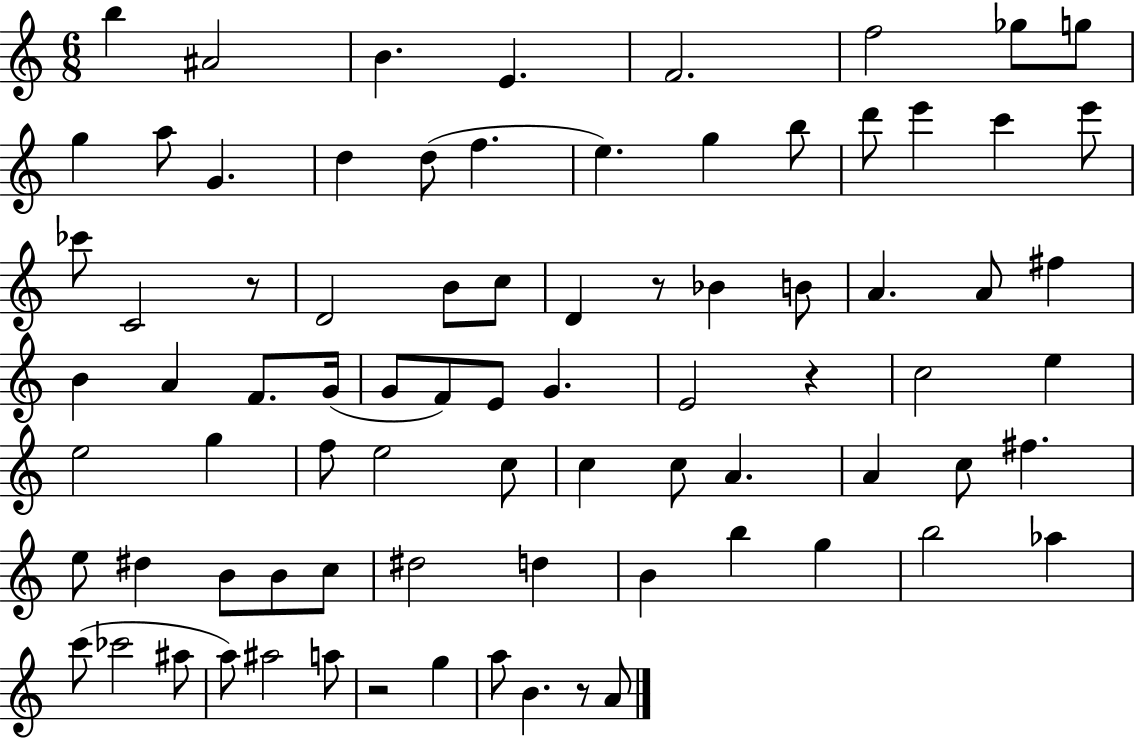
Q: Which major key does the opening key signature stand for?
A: C major